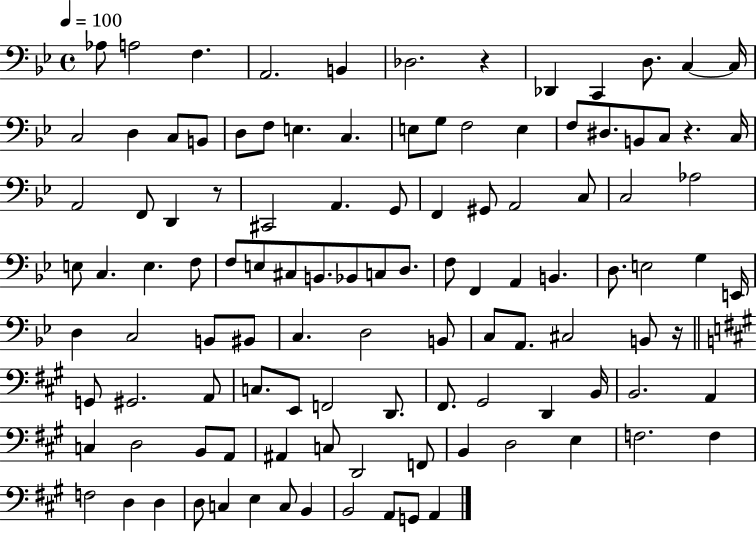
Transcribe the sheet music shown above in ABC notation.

X:1
T:
M:C
L:1/8
Q:1/4=100
K:Bb clef=bass
_A, =A,4 F,3 | A,,6 =B,,2 | _D,6 z2 | _D,,2 C,,2 =D,3/2 C,2- C,/2 |
C,4 D,2 C, =B,, | D, F, =E,3 C,3 | =E, G, F,4 =E,2 | F, ^D,3/2 =B,, C, z3 C,/2 |
A,,4 F,, D,,2 z | ^C,,4 A,,3 G,, | F,,2 ^G,, A,,4 C, | C,4 _A,4 |
=E, C,3 =E,3 F, | F, =E, ^C, =B,,3/2 _B,, =C, D,3/2 | F, F,,2 A,,2 =B,,3 | D,3/2 =E,4 G,2 =E,,/2 |
D,2 C,4 =B,, ^B,, | C,3 D,4 =B,, | C, A,,3/2 ^C,4 =B,, z/2 ||
K:A clef=bass
=G,, ^G,,6 A,, | =C,3/2 E,, =F,,4 D,,3/2 | F,,3/2 G,,4 D,,2 B,,/2 | B,,6 A,,2 |
=C,2 D,4 B,, A,, | ^A,,2 =C, D,,4 =F,, | B,,2 D,4 E,2 | =F,6 =F,2 |
=F,4 D,2 D,2 | D, =C,2 E,2 =C, B,,2 | B,,4 A,, =G,, A,,2 |]